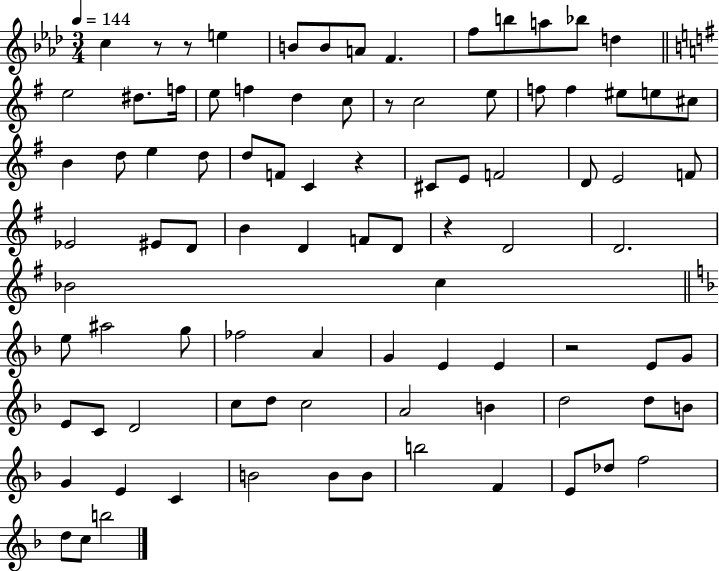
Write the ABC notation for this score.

X:1
T:
M:3/4
L:1/8
Q:1/4=144
K:Ab
c2 z z =e2 | =B =B =A F3 | f =b =a _b =d2 ||
K:Em
e4 ^d3/2 =f/2 | e =f2 d2 c | z c4 e | =f =f2 ^e =e ^c |
B2 d e2 d | d =F C2 z2 | ^C E =F4 | D E4 =F |
_E4 ^E D | B2 D2 =F D | z2 D4 | D6 |
_B4 c2 ||
K:F
e ^a4 g | _f4 A2 | G2 E2 E2 | z4 E G |
E C D4 | c d c4 | A4 =B2 | d4 d =B |
G2 E2 C2 | =B4 =B =B | =b4 F2 | E _d f4 |
d c =b4 |]